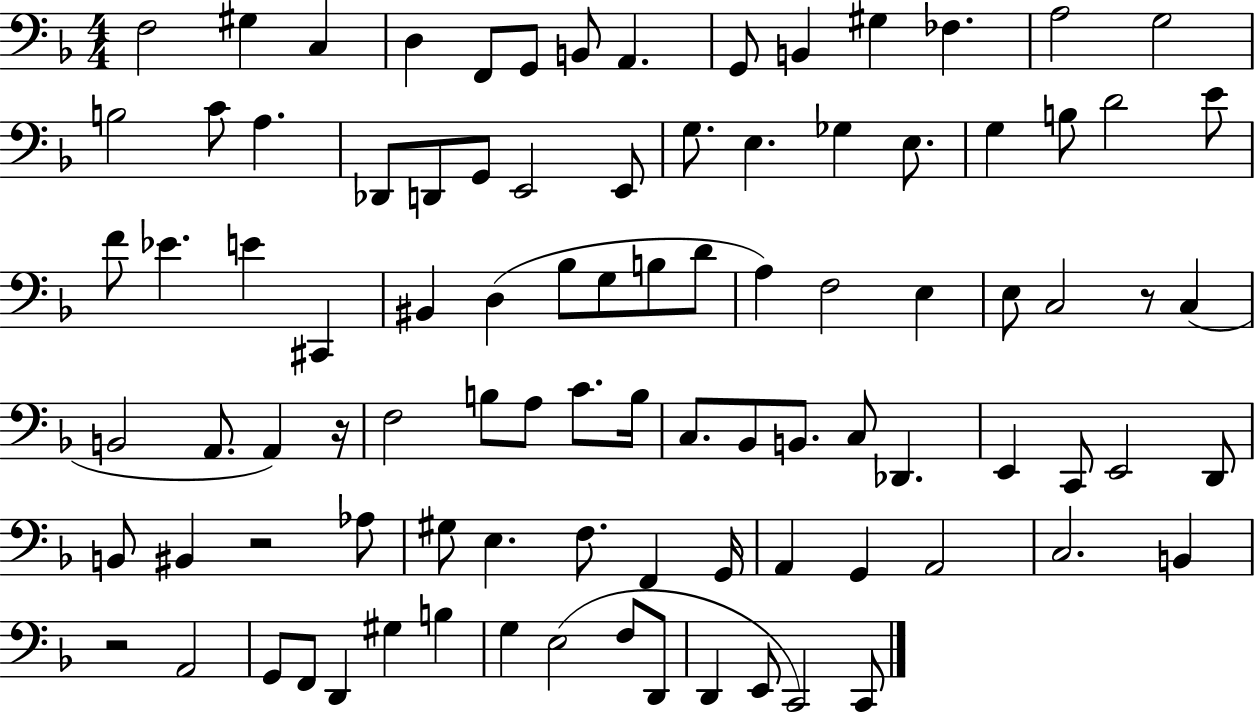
X:1
T:
M:4/4
L:1/8
K:F clef=bass
F,4 ^G,2 C,2 | D,2 F,, G,, =B,, A,,3 | G,, =B,,2 ^G,2 _F,3 | A,4 G,4 |
=B,4 C A,3 | _D,, =D,, G,, E,,4 E,, | G,3/2 E,3 _G,2 E,3/2 | G,2 =B, D4 E |
F _E3 =E2 ^C,,2 | ^B,,2 (D,2 _B, G, =B, D | A,2) F,4 E,2 | E, C,4 z (C,2 |
=B,,4 A,,3/2 A,,2) z/2 | F,4 =B, A, C3/2 =B,/2 | C,3/2 B,, =B,,3/2 C, _D,,3 | E,,2 C,, E,,4 D,, |
=B,, ^B,,2 z4 _A, | ^G, E,3 F,3/2 F,,2 =G,,/2 | A,,2 G,,2 A,,4 | C,6 =B,,2 |
z4 A,,4 | G,, F,, D,,2 ^G,2 =B,2 | G,2 (E,4 F, D,, | D,,2 E,, C,,4) C,, |]